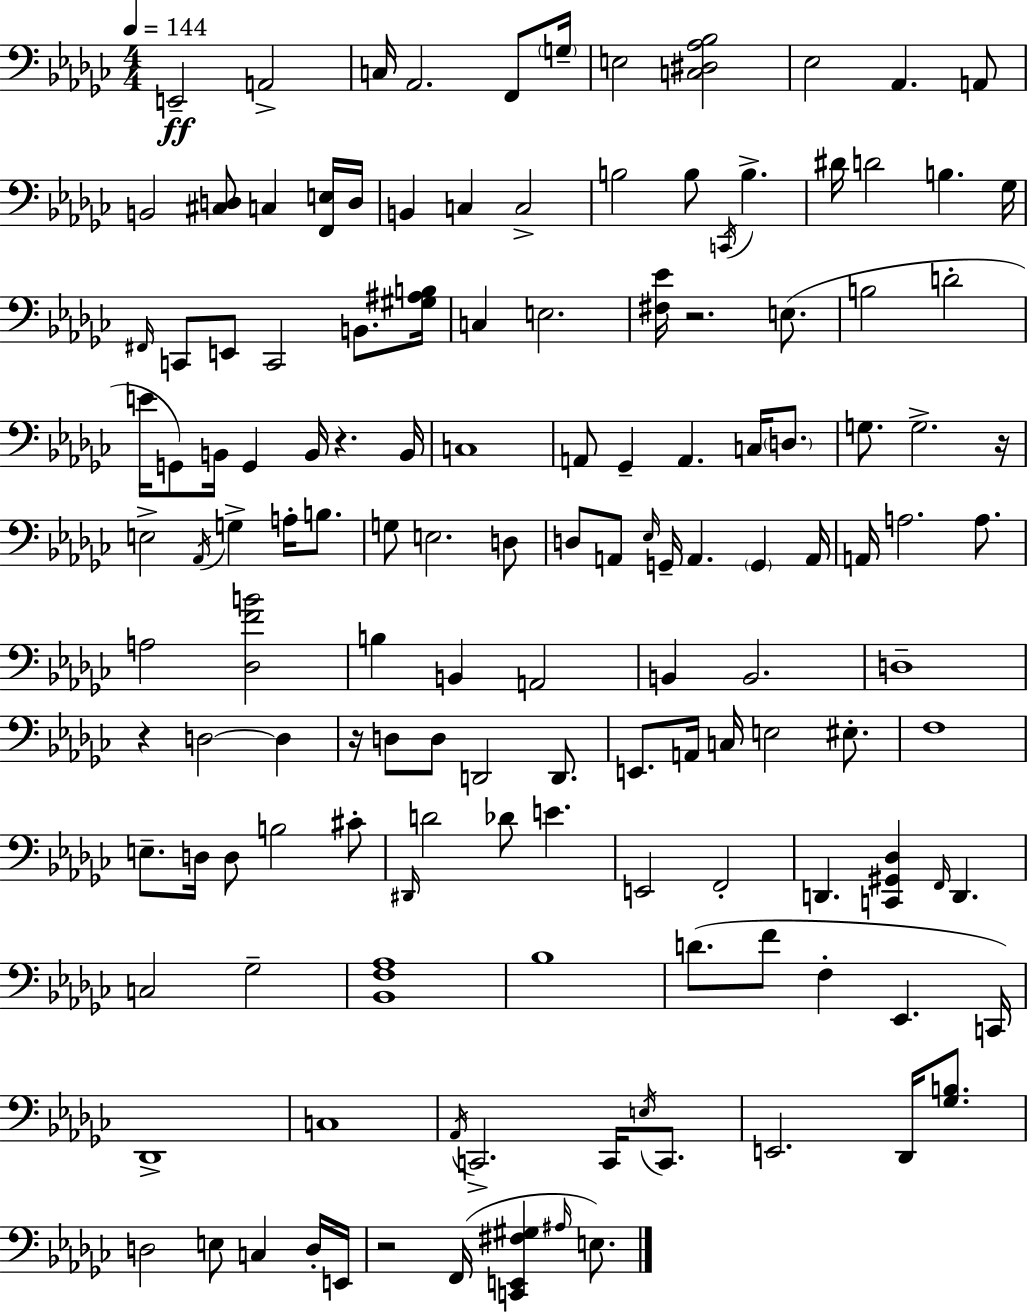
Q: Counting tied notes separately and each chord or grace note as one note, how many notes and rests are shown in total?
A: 140